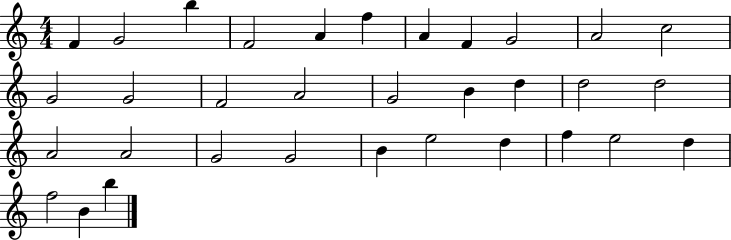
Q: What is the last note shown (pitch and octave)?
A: B5